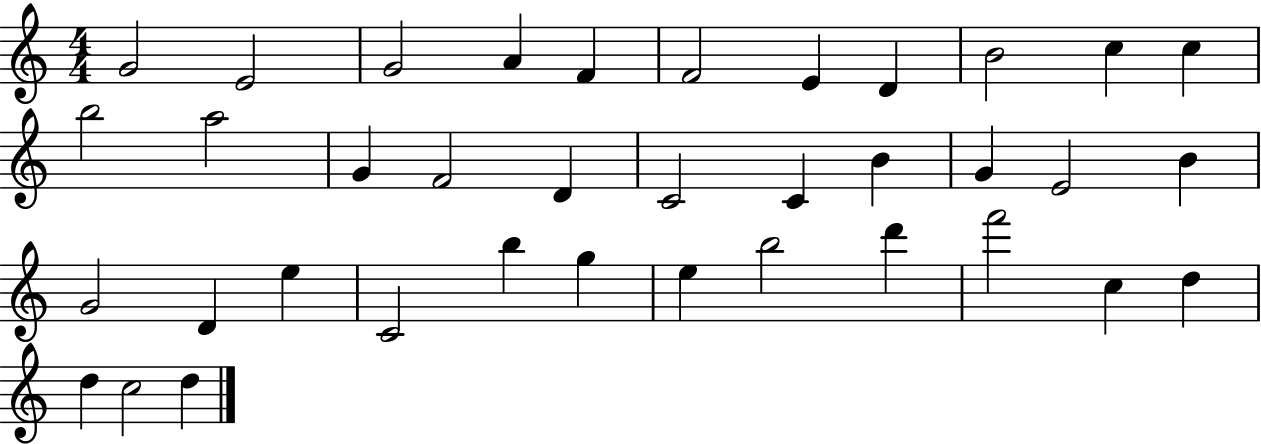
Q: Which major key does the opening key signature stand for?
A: C major